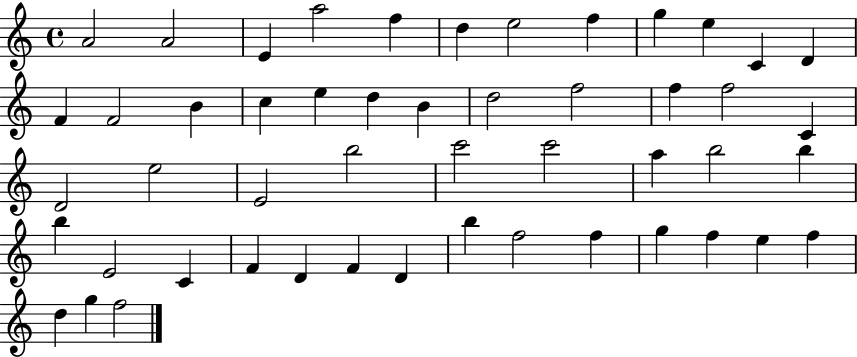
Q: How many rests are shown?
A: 0